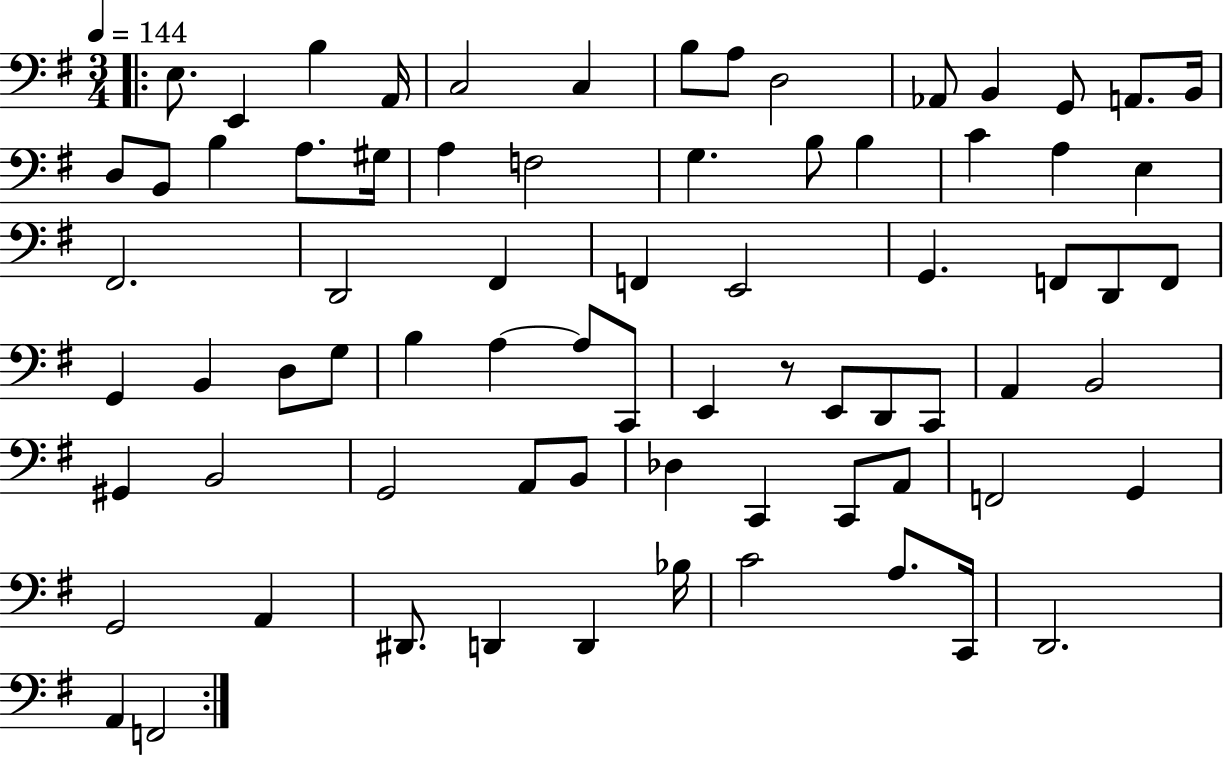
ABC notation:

X:1
T:
M:3/4
L:1/8
Q:1/4=144
K:G clef=bass
|: E,3/2 E,,2 B,2 A,,/2 | C,4 C,2 | B, A, D,4 | _A,, B,,2 G,, =A,,3/2 B,,/2 |
D, B,, B,2 A,3/2 ^G,/2 | A,2 =F,4 | G,3 B, B,2 | C2 A,2 E,2 |
F,,6 | D,,4 F,,2 | =F,,2 E,,4 | G,,3 =F,, D,, =F,, |
G,,2 B,,2 D, G, | B,2 A,2- A, C,, | E,,2 z E,, D,, C,, | A,,2 B,,4 |
^G,,2 B,,4 | G,,4 A,, B,, | _D,2 C,,2 C,, A,, | =F,,4 G,,2 |
G,,4 A,,2 | ^D,,3/2 =D,,2 =D,,2 _B,/2 | C4 A,3/2 C,,/2 | D,,6 |
A,,2 =F,,4 :|